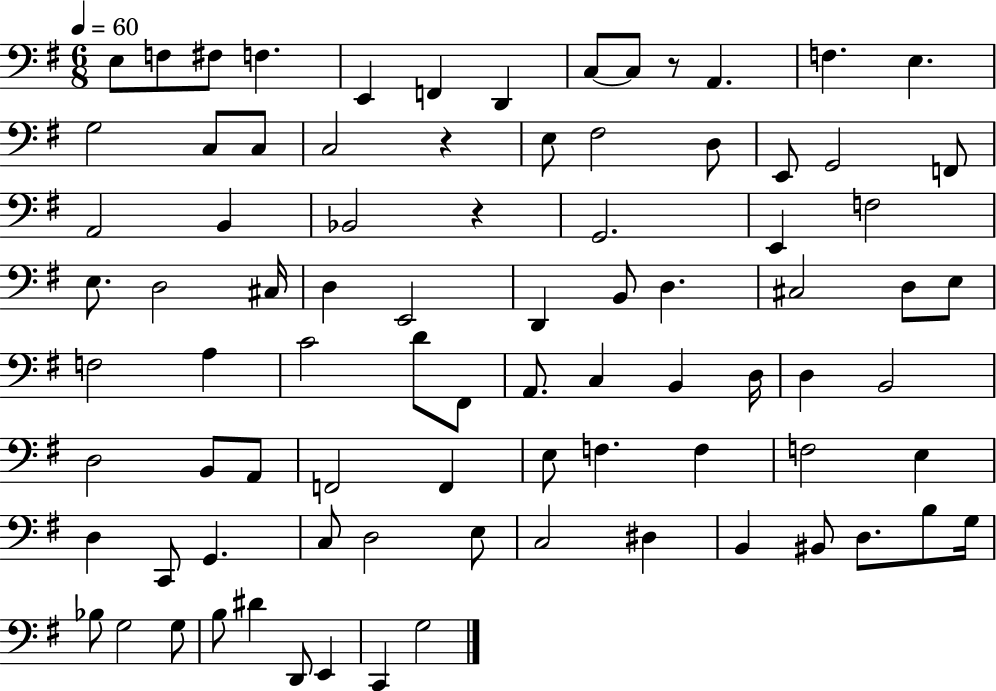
E3/e F3/e F#3/e F3/q. E2/q F2/q D2/q C3/e C3/e R/e A2/q. F3/q. E3/q. G3/h C3/e C3/e C3/h R/q E3/e F#3/h D3/e E2/e G2/h F2/e A2/h B2/q Bb2/h R/q G2/h. E2/q F3/h E3/e. D3/h C#3/s D3/q E2/h D2/q B2/e D3/q. C#3/h D3/e E3/e F3/h A3/q C4/h D4/e F#2/e A2/e. C3/q B2/q D3/s D3/q B2/h D3/h B2/e A2/e F2/h F2/q E3/e F3/q. F3/q F3/h E3/q D3/q C2/e G2/q. C3/e D3/h E3/e C3/h D#3/q B2/q B#2/e D3/e. B3/e G3/s Bb3/e G3/h G3/e B3/e D#4/q D2/e E2/q C2/q G3/h